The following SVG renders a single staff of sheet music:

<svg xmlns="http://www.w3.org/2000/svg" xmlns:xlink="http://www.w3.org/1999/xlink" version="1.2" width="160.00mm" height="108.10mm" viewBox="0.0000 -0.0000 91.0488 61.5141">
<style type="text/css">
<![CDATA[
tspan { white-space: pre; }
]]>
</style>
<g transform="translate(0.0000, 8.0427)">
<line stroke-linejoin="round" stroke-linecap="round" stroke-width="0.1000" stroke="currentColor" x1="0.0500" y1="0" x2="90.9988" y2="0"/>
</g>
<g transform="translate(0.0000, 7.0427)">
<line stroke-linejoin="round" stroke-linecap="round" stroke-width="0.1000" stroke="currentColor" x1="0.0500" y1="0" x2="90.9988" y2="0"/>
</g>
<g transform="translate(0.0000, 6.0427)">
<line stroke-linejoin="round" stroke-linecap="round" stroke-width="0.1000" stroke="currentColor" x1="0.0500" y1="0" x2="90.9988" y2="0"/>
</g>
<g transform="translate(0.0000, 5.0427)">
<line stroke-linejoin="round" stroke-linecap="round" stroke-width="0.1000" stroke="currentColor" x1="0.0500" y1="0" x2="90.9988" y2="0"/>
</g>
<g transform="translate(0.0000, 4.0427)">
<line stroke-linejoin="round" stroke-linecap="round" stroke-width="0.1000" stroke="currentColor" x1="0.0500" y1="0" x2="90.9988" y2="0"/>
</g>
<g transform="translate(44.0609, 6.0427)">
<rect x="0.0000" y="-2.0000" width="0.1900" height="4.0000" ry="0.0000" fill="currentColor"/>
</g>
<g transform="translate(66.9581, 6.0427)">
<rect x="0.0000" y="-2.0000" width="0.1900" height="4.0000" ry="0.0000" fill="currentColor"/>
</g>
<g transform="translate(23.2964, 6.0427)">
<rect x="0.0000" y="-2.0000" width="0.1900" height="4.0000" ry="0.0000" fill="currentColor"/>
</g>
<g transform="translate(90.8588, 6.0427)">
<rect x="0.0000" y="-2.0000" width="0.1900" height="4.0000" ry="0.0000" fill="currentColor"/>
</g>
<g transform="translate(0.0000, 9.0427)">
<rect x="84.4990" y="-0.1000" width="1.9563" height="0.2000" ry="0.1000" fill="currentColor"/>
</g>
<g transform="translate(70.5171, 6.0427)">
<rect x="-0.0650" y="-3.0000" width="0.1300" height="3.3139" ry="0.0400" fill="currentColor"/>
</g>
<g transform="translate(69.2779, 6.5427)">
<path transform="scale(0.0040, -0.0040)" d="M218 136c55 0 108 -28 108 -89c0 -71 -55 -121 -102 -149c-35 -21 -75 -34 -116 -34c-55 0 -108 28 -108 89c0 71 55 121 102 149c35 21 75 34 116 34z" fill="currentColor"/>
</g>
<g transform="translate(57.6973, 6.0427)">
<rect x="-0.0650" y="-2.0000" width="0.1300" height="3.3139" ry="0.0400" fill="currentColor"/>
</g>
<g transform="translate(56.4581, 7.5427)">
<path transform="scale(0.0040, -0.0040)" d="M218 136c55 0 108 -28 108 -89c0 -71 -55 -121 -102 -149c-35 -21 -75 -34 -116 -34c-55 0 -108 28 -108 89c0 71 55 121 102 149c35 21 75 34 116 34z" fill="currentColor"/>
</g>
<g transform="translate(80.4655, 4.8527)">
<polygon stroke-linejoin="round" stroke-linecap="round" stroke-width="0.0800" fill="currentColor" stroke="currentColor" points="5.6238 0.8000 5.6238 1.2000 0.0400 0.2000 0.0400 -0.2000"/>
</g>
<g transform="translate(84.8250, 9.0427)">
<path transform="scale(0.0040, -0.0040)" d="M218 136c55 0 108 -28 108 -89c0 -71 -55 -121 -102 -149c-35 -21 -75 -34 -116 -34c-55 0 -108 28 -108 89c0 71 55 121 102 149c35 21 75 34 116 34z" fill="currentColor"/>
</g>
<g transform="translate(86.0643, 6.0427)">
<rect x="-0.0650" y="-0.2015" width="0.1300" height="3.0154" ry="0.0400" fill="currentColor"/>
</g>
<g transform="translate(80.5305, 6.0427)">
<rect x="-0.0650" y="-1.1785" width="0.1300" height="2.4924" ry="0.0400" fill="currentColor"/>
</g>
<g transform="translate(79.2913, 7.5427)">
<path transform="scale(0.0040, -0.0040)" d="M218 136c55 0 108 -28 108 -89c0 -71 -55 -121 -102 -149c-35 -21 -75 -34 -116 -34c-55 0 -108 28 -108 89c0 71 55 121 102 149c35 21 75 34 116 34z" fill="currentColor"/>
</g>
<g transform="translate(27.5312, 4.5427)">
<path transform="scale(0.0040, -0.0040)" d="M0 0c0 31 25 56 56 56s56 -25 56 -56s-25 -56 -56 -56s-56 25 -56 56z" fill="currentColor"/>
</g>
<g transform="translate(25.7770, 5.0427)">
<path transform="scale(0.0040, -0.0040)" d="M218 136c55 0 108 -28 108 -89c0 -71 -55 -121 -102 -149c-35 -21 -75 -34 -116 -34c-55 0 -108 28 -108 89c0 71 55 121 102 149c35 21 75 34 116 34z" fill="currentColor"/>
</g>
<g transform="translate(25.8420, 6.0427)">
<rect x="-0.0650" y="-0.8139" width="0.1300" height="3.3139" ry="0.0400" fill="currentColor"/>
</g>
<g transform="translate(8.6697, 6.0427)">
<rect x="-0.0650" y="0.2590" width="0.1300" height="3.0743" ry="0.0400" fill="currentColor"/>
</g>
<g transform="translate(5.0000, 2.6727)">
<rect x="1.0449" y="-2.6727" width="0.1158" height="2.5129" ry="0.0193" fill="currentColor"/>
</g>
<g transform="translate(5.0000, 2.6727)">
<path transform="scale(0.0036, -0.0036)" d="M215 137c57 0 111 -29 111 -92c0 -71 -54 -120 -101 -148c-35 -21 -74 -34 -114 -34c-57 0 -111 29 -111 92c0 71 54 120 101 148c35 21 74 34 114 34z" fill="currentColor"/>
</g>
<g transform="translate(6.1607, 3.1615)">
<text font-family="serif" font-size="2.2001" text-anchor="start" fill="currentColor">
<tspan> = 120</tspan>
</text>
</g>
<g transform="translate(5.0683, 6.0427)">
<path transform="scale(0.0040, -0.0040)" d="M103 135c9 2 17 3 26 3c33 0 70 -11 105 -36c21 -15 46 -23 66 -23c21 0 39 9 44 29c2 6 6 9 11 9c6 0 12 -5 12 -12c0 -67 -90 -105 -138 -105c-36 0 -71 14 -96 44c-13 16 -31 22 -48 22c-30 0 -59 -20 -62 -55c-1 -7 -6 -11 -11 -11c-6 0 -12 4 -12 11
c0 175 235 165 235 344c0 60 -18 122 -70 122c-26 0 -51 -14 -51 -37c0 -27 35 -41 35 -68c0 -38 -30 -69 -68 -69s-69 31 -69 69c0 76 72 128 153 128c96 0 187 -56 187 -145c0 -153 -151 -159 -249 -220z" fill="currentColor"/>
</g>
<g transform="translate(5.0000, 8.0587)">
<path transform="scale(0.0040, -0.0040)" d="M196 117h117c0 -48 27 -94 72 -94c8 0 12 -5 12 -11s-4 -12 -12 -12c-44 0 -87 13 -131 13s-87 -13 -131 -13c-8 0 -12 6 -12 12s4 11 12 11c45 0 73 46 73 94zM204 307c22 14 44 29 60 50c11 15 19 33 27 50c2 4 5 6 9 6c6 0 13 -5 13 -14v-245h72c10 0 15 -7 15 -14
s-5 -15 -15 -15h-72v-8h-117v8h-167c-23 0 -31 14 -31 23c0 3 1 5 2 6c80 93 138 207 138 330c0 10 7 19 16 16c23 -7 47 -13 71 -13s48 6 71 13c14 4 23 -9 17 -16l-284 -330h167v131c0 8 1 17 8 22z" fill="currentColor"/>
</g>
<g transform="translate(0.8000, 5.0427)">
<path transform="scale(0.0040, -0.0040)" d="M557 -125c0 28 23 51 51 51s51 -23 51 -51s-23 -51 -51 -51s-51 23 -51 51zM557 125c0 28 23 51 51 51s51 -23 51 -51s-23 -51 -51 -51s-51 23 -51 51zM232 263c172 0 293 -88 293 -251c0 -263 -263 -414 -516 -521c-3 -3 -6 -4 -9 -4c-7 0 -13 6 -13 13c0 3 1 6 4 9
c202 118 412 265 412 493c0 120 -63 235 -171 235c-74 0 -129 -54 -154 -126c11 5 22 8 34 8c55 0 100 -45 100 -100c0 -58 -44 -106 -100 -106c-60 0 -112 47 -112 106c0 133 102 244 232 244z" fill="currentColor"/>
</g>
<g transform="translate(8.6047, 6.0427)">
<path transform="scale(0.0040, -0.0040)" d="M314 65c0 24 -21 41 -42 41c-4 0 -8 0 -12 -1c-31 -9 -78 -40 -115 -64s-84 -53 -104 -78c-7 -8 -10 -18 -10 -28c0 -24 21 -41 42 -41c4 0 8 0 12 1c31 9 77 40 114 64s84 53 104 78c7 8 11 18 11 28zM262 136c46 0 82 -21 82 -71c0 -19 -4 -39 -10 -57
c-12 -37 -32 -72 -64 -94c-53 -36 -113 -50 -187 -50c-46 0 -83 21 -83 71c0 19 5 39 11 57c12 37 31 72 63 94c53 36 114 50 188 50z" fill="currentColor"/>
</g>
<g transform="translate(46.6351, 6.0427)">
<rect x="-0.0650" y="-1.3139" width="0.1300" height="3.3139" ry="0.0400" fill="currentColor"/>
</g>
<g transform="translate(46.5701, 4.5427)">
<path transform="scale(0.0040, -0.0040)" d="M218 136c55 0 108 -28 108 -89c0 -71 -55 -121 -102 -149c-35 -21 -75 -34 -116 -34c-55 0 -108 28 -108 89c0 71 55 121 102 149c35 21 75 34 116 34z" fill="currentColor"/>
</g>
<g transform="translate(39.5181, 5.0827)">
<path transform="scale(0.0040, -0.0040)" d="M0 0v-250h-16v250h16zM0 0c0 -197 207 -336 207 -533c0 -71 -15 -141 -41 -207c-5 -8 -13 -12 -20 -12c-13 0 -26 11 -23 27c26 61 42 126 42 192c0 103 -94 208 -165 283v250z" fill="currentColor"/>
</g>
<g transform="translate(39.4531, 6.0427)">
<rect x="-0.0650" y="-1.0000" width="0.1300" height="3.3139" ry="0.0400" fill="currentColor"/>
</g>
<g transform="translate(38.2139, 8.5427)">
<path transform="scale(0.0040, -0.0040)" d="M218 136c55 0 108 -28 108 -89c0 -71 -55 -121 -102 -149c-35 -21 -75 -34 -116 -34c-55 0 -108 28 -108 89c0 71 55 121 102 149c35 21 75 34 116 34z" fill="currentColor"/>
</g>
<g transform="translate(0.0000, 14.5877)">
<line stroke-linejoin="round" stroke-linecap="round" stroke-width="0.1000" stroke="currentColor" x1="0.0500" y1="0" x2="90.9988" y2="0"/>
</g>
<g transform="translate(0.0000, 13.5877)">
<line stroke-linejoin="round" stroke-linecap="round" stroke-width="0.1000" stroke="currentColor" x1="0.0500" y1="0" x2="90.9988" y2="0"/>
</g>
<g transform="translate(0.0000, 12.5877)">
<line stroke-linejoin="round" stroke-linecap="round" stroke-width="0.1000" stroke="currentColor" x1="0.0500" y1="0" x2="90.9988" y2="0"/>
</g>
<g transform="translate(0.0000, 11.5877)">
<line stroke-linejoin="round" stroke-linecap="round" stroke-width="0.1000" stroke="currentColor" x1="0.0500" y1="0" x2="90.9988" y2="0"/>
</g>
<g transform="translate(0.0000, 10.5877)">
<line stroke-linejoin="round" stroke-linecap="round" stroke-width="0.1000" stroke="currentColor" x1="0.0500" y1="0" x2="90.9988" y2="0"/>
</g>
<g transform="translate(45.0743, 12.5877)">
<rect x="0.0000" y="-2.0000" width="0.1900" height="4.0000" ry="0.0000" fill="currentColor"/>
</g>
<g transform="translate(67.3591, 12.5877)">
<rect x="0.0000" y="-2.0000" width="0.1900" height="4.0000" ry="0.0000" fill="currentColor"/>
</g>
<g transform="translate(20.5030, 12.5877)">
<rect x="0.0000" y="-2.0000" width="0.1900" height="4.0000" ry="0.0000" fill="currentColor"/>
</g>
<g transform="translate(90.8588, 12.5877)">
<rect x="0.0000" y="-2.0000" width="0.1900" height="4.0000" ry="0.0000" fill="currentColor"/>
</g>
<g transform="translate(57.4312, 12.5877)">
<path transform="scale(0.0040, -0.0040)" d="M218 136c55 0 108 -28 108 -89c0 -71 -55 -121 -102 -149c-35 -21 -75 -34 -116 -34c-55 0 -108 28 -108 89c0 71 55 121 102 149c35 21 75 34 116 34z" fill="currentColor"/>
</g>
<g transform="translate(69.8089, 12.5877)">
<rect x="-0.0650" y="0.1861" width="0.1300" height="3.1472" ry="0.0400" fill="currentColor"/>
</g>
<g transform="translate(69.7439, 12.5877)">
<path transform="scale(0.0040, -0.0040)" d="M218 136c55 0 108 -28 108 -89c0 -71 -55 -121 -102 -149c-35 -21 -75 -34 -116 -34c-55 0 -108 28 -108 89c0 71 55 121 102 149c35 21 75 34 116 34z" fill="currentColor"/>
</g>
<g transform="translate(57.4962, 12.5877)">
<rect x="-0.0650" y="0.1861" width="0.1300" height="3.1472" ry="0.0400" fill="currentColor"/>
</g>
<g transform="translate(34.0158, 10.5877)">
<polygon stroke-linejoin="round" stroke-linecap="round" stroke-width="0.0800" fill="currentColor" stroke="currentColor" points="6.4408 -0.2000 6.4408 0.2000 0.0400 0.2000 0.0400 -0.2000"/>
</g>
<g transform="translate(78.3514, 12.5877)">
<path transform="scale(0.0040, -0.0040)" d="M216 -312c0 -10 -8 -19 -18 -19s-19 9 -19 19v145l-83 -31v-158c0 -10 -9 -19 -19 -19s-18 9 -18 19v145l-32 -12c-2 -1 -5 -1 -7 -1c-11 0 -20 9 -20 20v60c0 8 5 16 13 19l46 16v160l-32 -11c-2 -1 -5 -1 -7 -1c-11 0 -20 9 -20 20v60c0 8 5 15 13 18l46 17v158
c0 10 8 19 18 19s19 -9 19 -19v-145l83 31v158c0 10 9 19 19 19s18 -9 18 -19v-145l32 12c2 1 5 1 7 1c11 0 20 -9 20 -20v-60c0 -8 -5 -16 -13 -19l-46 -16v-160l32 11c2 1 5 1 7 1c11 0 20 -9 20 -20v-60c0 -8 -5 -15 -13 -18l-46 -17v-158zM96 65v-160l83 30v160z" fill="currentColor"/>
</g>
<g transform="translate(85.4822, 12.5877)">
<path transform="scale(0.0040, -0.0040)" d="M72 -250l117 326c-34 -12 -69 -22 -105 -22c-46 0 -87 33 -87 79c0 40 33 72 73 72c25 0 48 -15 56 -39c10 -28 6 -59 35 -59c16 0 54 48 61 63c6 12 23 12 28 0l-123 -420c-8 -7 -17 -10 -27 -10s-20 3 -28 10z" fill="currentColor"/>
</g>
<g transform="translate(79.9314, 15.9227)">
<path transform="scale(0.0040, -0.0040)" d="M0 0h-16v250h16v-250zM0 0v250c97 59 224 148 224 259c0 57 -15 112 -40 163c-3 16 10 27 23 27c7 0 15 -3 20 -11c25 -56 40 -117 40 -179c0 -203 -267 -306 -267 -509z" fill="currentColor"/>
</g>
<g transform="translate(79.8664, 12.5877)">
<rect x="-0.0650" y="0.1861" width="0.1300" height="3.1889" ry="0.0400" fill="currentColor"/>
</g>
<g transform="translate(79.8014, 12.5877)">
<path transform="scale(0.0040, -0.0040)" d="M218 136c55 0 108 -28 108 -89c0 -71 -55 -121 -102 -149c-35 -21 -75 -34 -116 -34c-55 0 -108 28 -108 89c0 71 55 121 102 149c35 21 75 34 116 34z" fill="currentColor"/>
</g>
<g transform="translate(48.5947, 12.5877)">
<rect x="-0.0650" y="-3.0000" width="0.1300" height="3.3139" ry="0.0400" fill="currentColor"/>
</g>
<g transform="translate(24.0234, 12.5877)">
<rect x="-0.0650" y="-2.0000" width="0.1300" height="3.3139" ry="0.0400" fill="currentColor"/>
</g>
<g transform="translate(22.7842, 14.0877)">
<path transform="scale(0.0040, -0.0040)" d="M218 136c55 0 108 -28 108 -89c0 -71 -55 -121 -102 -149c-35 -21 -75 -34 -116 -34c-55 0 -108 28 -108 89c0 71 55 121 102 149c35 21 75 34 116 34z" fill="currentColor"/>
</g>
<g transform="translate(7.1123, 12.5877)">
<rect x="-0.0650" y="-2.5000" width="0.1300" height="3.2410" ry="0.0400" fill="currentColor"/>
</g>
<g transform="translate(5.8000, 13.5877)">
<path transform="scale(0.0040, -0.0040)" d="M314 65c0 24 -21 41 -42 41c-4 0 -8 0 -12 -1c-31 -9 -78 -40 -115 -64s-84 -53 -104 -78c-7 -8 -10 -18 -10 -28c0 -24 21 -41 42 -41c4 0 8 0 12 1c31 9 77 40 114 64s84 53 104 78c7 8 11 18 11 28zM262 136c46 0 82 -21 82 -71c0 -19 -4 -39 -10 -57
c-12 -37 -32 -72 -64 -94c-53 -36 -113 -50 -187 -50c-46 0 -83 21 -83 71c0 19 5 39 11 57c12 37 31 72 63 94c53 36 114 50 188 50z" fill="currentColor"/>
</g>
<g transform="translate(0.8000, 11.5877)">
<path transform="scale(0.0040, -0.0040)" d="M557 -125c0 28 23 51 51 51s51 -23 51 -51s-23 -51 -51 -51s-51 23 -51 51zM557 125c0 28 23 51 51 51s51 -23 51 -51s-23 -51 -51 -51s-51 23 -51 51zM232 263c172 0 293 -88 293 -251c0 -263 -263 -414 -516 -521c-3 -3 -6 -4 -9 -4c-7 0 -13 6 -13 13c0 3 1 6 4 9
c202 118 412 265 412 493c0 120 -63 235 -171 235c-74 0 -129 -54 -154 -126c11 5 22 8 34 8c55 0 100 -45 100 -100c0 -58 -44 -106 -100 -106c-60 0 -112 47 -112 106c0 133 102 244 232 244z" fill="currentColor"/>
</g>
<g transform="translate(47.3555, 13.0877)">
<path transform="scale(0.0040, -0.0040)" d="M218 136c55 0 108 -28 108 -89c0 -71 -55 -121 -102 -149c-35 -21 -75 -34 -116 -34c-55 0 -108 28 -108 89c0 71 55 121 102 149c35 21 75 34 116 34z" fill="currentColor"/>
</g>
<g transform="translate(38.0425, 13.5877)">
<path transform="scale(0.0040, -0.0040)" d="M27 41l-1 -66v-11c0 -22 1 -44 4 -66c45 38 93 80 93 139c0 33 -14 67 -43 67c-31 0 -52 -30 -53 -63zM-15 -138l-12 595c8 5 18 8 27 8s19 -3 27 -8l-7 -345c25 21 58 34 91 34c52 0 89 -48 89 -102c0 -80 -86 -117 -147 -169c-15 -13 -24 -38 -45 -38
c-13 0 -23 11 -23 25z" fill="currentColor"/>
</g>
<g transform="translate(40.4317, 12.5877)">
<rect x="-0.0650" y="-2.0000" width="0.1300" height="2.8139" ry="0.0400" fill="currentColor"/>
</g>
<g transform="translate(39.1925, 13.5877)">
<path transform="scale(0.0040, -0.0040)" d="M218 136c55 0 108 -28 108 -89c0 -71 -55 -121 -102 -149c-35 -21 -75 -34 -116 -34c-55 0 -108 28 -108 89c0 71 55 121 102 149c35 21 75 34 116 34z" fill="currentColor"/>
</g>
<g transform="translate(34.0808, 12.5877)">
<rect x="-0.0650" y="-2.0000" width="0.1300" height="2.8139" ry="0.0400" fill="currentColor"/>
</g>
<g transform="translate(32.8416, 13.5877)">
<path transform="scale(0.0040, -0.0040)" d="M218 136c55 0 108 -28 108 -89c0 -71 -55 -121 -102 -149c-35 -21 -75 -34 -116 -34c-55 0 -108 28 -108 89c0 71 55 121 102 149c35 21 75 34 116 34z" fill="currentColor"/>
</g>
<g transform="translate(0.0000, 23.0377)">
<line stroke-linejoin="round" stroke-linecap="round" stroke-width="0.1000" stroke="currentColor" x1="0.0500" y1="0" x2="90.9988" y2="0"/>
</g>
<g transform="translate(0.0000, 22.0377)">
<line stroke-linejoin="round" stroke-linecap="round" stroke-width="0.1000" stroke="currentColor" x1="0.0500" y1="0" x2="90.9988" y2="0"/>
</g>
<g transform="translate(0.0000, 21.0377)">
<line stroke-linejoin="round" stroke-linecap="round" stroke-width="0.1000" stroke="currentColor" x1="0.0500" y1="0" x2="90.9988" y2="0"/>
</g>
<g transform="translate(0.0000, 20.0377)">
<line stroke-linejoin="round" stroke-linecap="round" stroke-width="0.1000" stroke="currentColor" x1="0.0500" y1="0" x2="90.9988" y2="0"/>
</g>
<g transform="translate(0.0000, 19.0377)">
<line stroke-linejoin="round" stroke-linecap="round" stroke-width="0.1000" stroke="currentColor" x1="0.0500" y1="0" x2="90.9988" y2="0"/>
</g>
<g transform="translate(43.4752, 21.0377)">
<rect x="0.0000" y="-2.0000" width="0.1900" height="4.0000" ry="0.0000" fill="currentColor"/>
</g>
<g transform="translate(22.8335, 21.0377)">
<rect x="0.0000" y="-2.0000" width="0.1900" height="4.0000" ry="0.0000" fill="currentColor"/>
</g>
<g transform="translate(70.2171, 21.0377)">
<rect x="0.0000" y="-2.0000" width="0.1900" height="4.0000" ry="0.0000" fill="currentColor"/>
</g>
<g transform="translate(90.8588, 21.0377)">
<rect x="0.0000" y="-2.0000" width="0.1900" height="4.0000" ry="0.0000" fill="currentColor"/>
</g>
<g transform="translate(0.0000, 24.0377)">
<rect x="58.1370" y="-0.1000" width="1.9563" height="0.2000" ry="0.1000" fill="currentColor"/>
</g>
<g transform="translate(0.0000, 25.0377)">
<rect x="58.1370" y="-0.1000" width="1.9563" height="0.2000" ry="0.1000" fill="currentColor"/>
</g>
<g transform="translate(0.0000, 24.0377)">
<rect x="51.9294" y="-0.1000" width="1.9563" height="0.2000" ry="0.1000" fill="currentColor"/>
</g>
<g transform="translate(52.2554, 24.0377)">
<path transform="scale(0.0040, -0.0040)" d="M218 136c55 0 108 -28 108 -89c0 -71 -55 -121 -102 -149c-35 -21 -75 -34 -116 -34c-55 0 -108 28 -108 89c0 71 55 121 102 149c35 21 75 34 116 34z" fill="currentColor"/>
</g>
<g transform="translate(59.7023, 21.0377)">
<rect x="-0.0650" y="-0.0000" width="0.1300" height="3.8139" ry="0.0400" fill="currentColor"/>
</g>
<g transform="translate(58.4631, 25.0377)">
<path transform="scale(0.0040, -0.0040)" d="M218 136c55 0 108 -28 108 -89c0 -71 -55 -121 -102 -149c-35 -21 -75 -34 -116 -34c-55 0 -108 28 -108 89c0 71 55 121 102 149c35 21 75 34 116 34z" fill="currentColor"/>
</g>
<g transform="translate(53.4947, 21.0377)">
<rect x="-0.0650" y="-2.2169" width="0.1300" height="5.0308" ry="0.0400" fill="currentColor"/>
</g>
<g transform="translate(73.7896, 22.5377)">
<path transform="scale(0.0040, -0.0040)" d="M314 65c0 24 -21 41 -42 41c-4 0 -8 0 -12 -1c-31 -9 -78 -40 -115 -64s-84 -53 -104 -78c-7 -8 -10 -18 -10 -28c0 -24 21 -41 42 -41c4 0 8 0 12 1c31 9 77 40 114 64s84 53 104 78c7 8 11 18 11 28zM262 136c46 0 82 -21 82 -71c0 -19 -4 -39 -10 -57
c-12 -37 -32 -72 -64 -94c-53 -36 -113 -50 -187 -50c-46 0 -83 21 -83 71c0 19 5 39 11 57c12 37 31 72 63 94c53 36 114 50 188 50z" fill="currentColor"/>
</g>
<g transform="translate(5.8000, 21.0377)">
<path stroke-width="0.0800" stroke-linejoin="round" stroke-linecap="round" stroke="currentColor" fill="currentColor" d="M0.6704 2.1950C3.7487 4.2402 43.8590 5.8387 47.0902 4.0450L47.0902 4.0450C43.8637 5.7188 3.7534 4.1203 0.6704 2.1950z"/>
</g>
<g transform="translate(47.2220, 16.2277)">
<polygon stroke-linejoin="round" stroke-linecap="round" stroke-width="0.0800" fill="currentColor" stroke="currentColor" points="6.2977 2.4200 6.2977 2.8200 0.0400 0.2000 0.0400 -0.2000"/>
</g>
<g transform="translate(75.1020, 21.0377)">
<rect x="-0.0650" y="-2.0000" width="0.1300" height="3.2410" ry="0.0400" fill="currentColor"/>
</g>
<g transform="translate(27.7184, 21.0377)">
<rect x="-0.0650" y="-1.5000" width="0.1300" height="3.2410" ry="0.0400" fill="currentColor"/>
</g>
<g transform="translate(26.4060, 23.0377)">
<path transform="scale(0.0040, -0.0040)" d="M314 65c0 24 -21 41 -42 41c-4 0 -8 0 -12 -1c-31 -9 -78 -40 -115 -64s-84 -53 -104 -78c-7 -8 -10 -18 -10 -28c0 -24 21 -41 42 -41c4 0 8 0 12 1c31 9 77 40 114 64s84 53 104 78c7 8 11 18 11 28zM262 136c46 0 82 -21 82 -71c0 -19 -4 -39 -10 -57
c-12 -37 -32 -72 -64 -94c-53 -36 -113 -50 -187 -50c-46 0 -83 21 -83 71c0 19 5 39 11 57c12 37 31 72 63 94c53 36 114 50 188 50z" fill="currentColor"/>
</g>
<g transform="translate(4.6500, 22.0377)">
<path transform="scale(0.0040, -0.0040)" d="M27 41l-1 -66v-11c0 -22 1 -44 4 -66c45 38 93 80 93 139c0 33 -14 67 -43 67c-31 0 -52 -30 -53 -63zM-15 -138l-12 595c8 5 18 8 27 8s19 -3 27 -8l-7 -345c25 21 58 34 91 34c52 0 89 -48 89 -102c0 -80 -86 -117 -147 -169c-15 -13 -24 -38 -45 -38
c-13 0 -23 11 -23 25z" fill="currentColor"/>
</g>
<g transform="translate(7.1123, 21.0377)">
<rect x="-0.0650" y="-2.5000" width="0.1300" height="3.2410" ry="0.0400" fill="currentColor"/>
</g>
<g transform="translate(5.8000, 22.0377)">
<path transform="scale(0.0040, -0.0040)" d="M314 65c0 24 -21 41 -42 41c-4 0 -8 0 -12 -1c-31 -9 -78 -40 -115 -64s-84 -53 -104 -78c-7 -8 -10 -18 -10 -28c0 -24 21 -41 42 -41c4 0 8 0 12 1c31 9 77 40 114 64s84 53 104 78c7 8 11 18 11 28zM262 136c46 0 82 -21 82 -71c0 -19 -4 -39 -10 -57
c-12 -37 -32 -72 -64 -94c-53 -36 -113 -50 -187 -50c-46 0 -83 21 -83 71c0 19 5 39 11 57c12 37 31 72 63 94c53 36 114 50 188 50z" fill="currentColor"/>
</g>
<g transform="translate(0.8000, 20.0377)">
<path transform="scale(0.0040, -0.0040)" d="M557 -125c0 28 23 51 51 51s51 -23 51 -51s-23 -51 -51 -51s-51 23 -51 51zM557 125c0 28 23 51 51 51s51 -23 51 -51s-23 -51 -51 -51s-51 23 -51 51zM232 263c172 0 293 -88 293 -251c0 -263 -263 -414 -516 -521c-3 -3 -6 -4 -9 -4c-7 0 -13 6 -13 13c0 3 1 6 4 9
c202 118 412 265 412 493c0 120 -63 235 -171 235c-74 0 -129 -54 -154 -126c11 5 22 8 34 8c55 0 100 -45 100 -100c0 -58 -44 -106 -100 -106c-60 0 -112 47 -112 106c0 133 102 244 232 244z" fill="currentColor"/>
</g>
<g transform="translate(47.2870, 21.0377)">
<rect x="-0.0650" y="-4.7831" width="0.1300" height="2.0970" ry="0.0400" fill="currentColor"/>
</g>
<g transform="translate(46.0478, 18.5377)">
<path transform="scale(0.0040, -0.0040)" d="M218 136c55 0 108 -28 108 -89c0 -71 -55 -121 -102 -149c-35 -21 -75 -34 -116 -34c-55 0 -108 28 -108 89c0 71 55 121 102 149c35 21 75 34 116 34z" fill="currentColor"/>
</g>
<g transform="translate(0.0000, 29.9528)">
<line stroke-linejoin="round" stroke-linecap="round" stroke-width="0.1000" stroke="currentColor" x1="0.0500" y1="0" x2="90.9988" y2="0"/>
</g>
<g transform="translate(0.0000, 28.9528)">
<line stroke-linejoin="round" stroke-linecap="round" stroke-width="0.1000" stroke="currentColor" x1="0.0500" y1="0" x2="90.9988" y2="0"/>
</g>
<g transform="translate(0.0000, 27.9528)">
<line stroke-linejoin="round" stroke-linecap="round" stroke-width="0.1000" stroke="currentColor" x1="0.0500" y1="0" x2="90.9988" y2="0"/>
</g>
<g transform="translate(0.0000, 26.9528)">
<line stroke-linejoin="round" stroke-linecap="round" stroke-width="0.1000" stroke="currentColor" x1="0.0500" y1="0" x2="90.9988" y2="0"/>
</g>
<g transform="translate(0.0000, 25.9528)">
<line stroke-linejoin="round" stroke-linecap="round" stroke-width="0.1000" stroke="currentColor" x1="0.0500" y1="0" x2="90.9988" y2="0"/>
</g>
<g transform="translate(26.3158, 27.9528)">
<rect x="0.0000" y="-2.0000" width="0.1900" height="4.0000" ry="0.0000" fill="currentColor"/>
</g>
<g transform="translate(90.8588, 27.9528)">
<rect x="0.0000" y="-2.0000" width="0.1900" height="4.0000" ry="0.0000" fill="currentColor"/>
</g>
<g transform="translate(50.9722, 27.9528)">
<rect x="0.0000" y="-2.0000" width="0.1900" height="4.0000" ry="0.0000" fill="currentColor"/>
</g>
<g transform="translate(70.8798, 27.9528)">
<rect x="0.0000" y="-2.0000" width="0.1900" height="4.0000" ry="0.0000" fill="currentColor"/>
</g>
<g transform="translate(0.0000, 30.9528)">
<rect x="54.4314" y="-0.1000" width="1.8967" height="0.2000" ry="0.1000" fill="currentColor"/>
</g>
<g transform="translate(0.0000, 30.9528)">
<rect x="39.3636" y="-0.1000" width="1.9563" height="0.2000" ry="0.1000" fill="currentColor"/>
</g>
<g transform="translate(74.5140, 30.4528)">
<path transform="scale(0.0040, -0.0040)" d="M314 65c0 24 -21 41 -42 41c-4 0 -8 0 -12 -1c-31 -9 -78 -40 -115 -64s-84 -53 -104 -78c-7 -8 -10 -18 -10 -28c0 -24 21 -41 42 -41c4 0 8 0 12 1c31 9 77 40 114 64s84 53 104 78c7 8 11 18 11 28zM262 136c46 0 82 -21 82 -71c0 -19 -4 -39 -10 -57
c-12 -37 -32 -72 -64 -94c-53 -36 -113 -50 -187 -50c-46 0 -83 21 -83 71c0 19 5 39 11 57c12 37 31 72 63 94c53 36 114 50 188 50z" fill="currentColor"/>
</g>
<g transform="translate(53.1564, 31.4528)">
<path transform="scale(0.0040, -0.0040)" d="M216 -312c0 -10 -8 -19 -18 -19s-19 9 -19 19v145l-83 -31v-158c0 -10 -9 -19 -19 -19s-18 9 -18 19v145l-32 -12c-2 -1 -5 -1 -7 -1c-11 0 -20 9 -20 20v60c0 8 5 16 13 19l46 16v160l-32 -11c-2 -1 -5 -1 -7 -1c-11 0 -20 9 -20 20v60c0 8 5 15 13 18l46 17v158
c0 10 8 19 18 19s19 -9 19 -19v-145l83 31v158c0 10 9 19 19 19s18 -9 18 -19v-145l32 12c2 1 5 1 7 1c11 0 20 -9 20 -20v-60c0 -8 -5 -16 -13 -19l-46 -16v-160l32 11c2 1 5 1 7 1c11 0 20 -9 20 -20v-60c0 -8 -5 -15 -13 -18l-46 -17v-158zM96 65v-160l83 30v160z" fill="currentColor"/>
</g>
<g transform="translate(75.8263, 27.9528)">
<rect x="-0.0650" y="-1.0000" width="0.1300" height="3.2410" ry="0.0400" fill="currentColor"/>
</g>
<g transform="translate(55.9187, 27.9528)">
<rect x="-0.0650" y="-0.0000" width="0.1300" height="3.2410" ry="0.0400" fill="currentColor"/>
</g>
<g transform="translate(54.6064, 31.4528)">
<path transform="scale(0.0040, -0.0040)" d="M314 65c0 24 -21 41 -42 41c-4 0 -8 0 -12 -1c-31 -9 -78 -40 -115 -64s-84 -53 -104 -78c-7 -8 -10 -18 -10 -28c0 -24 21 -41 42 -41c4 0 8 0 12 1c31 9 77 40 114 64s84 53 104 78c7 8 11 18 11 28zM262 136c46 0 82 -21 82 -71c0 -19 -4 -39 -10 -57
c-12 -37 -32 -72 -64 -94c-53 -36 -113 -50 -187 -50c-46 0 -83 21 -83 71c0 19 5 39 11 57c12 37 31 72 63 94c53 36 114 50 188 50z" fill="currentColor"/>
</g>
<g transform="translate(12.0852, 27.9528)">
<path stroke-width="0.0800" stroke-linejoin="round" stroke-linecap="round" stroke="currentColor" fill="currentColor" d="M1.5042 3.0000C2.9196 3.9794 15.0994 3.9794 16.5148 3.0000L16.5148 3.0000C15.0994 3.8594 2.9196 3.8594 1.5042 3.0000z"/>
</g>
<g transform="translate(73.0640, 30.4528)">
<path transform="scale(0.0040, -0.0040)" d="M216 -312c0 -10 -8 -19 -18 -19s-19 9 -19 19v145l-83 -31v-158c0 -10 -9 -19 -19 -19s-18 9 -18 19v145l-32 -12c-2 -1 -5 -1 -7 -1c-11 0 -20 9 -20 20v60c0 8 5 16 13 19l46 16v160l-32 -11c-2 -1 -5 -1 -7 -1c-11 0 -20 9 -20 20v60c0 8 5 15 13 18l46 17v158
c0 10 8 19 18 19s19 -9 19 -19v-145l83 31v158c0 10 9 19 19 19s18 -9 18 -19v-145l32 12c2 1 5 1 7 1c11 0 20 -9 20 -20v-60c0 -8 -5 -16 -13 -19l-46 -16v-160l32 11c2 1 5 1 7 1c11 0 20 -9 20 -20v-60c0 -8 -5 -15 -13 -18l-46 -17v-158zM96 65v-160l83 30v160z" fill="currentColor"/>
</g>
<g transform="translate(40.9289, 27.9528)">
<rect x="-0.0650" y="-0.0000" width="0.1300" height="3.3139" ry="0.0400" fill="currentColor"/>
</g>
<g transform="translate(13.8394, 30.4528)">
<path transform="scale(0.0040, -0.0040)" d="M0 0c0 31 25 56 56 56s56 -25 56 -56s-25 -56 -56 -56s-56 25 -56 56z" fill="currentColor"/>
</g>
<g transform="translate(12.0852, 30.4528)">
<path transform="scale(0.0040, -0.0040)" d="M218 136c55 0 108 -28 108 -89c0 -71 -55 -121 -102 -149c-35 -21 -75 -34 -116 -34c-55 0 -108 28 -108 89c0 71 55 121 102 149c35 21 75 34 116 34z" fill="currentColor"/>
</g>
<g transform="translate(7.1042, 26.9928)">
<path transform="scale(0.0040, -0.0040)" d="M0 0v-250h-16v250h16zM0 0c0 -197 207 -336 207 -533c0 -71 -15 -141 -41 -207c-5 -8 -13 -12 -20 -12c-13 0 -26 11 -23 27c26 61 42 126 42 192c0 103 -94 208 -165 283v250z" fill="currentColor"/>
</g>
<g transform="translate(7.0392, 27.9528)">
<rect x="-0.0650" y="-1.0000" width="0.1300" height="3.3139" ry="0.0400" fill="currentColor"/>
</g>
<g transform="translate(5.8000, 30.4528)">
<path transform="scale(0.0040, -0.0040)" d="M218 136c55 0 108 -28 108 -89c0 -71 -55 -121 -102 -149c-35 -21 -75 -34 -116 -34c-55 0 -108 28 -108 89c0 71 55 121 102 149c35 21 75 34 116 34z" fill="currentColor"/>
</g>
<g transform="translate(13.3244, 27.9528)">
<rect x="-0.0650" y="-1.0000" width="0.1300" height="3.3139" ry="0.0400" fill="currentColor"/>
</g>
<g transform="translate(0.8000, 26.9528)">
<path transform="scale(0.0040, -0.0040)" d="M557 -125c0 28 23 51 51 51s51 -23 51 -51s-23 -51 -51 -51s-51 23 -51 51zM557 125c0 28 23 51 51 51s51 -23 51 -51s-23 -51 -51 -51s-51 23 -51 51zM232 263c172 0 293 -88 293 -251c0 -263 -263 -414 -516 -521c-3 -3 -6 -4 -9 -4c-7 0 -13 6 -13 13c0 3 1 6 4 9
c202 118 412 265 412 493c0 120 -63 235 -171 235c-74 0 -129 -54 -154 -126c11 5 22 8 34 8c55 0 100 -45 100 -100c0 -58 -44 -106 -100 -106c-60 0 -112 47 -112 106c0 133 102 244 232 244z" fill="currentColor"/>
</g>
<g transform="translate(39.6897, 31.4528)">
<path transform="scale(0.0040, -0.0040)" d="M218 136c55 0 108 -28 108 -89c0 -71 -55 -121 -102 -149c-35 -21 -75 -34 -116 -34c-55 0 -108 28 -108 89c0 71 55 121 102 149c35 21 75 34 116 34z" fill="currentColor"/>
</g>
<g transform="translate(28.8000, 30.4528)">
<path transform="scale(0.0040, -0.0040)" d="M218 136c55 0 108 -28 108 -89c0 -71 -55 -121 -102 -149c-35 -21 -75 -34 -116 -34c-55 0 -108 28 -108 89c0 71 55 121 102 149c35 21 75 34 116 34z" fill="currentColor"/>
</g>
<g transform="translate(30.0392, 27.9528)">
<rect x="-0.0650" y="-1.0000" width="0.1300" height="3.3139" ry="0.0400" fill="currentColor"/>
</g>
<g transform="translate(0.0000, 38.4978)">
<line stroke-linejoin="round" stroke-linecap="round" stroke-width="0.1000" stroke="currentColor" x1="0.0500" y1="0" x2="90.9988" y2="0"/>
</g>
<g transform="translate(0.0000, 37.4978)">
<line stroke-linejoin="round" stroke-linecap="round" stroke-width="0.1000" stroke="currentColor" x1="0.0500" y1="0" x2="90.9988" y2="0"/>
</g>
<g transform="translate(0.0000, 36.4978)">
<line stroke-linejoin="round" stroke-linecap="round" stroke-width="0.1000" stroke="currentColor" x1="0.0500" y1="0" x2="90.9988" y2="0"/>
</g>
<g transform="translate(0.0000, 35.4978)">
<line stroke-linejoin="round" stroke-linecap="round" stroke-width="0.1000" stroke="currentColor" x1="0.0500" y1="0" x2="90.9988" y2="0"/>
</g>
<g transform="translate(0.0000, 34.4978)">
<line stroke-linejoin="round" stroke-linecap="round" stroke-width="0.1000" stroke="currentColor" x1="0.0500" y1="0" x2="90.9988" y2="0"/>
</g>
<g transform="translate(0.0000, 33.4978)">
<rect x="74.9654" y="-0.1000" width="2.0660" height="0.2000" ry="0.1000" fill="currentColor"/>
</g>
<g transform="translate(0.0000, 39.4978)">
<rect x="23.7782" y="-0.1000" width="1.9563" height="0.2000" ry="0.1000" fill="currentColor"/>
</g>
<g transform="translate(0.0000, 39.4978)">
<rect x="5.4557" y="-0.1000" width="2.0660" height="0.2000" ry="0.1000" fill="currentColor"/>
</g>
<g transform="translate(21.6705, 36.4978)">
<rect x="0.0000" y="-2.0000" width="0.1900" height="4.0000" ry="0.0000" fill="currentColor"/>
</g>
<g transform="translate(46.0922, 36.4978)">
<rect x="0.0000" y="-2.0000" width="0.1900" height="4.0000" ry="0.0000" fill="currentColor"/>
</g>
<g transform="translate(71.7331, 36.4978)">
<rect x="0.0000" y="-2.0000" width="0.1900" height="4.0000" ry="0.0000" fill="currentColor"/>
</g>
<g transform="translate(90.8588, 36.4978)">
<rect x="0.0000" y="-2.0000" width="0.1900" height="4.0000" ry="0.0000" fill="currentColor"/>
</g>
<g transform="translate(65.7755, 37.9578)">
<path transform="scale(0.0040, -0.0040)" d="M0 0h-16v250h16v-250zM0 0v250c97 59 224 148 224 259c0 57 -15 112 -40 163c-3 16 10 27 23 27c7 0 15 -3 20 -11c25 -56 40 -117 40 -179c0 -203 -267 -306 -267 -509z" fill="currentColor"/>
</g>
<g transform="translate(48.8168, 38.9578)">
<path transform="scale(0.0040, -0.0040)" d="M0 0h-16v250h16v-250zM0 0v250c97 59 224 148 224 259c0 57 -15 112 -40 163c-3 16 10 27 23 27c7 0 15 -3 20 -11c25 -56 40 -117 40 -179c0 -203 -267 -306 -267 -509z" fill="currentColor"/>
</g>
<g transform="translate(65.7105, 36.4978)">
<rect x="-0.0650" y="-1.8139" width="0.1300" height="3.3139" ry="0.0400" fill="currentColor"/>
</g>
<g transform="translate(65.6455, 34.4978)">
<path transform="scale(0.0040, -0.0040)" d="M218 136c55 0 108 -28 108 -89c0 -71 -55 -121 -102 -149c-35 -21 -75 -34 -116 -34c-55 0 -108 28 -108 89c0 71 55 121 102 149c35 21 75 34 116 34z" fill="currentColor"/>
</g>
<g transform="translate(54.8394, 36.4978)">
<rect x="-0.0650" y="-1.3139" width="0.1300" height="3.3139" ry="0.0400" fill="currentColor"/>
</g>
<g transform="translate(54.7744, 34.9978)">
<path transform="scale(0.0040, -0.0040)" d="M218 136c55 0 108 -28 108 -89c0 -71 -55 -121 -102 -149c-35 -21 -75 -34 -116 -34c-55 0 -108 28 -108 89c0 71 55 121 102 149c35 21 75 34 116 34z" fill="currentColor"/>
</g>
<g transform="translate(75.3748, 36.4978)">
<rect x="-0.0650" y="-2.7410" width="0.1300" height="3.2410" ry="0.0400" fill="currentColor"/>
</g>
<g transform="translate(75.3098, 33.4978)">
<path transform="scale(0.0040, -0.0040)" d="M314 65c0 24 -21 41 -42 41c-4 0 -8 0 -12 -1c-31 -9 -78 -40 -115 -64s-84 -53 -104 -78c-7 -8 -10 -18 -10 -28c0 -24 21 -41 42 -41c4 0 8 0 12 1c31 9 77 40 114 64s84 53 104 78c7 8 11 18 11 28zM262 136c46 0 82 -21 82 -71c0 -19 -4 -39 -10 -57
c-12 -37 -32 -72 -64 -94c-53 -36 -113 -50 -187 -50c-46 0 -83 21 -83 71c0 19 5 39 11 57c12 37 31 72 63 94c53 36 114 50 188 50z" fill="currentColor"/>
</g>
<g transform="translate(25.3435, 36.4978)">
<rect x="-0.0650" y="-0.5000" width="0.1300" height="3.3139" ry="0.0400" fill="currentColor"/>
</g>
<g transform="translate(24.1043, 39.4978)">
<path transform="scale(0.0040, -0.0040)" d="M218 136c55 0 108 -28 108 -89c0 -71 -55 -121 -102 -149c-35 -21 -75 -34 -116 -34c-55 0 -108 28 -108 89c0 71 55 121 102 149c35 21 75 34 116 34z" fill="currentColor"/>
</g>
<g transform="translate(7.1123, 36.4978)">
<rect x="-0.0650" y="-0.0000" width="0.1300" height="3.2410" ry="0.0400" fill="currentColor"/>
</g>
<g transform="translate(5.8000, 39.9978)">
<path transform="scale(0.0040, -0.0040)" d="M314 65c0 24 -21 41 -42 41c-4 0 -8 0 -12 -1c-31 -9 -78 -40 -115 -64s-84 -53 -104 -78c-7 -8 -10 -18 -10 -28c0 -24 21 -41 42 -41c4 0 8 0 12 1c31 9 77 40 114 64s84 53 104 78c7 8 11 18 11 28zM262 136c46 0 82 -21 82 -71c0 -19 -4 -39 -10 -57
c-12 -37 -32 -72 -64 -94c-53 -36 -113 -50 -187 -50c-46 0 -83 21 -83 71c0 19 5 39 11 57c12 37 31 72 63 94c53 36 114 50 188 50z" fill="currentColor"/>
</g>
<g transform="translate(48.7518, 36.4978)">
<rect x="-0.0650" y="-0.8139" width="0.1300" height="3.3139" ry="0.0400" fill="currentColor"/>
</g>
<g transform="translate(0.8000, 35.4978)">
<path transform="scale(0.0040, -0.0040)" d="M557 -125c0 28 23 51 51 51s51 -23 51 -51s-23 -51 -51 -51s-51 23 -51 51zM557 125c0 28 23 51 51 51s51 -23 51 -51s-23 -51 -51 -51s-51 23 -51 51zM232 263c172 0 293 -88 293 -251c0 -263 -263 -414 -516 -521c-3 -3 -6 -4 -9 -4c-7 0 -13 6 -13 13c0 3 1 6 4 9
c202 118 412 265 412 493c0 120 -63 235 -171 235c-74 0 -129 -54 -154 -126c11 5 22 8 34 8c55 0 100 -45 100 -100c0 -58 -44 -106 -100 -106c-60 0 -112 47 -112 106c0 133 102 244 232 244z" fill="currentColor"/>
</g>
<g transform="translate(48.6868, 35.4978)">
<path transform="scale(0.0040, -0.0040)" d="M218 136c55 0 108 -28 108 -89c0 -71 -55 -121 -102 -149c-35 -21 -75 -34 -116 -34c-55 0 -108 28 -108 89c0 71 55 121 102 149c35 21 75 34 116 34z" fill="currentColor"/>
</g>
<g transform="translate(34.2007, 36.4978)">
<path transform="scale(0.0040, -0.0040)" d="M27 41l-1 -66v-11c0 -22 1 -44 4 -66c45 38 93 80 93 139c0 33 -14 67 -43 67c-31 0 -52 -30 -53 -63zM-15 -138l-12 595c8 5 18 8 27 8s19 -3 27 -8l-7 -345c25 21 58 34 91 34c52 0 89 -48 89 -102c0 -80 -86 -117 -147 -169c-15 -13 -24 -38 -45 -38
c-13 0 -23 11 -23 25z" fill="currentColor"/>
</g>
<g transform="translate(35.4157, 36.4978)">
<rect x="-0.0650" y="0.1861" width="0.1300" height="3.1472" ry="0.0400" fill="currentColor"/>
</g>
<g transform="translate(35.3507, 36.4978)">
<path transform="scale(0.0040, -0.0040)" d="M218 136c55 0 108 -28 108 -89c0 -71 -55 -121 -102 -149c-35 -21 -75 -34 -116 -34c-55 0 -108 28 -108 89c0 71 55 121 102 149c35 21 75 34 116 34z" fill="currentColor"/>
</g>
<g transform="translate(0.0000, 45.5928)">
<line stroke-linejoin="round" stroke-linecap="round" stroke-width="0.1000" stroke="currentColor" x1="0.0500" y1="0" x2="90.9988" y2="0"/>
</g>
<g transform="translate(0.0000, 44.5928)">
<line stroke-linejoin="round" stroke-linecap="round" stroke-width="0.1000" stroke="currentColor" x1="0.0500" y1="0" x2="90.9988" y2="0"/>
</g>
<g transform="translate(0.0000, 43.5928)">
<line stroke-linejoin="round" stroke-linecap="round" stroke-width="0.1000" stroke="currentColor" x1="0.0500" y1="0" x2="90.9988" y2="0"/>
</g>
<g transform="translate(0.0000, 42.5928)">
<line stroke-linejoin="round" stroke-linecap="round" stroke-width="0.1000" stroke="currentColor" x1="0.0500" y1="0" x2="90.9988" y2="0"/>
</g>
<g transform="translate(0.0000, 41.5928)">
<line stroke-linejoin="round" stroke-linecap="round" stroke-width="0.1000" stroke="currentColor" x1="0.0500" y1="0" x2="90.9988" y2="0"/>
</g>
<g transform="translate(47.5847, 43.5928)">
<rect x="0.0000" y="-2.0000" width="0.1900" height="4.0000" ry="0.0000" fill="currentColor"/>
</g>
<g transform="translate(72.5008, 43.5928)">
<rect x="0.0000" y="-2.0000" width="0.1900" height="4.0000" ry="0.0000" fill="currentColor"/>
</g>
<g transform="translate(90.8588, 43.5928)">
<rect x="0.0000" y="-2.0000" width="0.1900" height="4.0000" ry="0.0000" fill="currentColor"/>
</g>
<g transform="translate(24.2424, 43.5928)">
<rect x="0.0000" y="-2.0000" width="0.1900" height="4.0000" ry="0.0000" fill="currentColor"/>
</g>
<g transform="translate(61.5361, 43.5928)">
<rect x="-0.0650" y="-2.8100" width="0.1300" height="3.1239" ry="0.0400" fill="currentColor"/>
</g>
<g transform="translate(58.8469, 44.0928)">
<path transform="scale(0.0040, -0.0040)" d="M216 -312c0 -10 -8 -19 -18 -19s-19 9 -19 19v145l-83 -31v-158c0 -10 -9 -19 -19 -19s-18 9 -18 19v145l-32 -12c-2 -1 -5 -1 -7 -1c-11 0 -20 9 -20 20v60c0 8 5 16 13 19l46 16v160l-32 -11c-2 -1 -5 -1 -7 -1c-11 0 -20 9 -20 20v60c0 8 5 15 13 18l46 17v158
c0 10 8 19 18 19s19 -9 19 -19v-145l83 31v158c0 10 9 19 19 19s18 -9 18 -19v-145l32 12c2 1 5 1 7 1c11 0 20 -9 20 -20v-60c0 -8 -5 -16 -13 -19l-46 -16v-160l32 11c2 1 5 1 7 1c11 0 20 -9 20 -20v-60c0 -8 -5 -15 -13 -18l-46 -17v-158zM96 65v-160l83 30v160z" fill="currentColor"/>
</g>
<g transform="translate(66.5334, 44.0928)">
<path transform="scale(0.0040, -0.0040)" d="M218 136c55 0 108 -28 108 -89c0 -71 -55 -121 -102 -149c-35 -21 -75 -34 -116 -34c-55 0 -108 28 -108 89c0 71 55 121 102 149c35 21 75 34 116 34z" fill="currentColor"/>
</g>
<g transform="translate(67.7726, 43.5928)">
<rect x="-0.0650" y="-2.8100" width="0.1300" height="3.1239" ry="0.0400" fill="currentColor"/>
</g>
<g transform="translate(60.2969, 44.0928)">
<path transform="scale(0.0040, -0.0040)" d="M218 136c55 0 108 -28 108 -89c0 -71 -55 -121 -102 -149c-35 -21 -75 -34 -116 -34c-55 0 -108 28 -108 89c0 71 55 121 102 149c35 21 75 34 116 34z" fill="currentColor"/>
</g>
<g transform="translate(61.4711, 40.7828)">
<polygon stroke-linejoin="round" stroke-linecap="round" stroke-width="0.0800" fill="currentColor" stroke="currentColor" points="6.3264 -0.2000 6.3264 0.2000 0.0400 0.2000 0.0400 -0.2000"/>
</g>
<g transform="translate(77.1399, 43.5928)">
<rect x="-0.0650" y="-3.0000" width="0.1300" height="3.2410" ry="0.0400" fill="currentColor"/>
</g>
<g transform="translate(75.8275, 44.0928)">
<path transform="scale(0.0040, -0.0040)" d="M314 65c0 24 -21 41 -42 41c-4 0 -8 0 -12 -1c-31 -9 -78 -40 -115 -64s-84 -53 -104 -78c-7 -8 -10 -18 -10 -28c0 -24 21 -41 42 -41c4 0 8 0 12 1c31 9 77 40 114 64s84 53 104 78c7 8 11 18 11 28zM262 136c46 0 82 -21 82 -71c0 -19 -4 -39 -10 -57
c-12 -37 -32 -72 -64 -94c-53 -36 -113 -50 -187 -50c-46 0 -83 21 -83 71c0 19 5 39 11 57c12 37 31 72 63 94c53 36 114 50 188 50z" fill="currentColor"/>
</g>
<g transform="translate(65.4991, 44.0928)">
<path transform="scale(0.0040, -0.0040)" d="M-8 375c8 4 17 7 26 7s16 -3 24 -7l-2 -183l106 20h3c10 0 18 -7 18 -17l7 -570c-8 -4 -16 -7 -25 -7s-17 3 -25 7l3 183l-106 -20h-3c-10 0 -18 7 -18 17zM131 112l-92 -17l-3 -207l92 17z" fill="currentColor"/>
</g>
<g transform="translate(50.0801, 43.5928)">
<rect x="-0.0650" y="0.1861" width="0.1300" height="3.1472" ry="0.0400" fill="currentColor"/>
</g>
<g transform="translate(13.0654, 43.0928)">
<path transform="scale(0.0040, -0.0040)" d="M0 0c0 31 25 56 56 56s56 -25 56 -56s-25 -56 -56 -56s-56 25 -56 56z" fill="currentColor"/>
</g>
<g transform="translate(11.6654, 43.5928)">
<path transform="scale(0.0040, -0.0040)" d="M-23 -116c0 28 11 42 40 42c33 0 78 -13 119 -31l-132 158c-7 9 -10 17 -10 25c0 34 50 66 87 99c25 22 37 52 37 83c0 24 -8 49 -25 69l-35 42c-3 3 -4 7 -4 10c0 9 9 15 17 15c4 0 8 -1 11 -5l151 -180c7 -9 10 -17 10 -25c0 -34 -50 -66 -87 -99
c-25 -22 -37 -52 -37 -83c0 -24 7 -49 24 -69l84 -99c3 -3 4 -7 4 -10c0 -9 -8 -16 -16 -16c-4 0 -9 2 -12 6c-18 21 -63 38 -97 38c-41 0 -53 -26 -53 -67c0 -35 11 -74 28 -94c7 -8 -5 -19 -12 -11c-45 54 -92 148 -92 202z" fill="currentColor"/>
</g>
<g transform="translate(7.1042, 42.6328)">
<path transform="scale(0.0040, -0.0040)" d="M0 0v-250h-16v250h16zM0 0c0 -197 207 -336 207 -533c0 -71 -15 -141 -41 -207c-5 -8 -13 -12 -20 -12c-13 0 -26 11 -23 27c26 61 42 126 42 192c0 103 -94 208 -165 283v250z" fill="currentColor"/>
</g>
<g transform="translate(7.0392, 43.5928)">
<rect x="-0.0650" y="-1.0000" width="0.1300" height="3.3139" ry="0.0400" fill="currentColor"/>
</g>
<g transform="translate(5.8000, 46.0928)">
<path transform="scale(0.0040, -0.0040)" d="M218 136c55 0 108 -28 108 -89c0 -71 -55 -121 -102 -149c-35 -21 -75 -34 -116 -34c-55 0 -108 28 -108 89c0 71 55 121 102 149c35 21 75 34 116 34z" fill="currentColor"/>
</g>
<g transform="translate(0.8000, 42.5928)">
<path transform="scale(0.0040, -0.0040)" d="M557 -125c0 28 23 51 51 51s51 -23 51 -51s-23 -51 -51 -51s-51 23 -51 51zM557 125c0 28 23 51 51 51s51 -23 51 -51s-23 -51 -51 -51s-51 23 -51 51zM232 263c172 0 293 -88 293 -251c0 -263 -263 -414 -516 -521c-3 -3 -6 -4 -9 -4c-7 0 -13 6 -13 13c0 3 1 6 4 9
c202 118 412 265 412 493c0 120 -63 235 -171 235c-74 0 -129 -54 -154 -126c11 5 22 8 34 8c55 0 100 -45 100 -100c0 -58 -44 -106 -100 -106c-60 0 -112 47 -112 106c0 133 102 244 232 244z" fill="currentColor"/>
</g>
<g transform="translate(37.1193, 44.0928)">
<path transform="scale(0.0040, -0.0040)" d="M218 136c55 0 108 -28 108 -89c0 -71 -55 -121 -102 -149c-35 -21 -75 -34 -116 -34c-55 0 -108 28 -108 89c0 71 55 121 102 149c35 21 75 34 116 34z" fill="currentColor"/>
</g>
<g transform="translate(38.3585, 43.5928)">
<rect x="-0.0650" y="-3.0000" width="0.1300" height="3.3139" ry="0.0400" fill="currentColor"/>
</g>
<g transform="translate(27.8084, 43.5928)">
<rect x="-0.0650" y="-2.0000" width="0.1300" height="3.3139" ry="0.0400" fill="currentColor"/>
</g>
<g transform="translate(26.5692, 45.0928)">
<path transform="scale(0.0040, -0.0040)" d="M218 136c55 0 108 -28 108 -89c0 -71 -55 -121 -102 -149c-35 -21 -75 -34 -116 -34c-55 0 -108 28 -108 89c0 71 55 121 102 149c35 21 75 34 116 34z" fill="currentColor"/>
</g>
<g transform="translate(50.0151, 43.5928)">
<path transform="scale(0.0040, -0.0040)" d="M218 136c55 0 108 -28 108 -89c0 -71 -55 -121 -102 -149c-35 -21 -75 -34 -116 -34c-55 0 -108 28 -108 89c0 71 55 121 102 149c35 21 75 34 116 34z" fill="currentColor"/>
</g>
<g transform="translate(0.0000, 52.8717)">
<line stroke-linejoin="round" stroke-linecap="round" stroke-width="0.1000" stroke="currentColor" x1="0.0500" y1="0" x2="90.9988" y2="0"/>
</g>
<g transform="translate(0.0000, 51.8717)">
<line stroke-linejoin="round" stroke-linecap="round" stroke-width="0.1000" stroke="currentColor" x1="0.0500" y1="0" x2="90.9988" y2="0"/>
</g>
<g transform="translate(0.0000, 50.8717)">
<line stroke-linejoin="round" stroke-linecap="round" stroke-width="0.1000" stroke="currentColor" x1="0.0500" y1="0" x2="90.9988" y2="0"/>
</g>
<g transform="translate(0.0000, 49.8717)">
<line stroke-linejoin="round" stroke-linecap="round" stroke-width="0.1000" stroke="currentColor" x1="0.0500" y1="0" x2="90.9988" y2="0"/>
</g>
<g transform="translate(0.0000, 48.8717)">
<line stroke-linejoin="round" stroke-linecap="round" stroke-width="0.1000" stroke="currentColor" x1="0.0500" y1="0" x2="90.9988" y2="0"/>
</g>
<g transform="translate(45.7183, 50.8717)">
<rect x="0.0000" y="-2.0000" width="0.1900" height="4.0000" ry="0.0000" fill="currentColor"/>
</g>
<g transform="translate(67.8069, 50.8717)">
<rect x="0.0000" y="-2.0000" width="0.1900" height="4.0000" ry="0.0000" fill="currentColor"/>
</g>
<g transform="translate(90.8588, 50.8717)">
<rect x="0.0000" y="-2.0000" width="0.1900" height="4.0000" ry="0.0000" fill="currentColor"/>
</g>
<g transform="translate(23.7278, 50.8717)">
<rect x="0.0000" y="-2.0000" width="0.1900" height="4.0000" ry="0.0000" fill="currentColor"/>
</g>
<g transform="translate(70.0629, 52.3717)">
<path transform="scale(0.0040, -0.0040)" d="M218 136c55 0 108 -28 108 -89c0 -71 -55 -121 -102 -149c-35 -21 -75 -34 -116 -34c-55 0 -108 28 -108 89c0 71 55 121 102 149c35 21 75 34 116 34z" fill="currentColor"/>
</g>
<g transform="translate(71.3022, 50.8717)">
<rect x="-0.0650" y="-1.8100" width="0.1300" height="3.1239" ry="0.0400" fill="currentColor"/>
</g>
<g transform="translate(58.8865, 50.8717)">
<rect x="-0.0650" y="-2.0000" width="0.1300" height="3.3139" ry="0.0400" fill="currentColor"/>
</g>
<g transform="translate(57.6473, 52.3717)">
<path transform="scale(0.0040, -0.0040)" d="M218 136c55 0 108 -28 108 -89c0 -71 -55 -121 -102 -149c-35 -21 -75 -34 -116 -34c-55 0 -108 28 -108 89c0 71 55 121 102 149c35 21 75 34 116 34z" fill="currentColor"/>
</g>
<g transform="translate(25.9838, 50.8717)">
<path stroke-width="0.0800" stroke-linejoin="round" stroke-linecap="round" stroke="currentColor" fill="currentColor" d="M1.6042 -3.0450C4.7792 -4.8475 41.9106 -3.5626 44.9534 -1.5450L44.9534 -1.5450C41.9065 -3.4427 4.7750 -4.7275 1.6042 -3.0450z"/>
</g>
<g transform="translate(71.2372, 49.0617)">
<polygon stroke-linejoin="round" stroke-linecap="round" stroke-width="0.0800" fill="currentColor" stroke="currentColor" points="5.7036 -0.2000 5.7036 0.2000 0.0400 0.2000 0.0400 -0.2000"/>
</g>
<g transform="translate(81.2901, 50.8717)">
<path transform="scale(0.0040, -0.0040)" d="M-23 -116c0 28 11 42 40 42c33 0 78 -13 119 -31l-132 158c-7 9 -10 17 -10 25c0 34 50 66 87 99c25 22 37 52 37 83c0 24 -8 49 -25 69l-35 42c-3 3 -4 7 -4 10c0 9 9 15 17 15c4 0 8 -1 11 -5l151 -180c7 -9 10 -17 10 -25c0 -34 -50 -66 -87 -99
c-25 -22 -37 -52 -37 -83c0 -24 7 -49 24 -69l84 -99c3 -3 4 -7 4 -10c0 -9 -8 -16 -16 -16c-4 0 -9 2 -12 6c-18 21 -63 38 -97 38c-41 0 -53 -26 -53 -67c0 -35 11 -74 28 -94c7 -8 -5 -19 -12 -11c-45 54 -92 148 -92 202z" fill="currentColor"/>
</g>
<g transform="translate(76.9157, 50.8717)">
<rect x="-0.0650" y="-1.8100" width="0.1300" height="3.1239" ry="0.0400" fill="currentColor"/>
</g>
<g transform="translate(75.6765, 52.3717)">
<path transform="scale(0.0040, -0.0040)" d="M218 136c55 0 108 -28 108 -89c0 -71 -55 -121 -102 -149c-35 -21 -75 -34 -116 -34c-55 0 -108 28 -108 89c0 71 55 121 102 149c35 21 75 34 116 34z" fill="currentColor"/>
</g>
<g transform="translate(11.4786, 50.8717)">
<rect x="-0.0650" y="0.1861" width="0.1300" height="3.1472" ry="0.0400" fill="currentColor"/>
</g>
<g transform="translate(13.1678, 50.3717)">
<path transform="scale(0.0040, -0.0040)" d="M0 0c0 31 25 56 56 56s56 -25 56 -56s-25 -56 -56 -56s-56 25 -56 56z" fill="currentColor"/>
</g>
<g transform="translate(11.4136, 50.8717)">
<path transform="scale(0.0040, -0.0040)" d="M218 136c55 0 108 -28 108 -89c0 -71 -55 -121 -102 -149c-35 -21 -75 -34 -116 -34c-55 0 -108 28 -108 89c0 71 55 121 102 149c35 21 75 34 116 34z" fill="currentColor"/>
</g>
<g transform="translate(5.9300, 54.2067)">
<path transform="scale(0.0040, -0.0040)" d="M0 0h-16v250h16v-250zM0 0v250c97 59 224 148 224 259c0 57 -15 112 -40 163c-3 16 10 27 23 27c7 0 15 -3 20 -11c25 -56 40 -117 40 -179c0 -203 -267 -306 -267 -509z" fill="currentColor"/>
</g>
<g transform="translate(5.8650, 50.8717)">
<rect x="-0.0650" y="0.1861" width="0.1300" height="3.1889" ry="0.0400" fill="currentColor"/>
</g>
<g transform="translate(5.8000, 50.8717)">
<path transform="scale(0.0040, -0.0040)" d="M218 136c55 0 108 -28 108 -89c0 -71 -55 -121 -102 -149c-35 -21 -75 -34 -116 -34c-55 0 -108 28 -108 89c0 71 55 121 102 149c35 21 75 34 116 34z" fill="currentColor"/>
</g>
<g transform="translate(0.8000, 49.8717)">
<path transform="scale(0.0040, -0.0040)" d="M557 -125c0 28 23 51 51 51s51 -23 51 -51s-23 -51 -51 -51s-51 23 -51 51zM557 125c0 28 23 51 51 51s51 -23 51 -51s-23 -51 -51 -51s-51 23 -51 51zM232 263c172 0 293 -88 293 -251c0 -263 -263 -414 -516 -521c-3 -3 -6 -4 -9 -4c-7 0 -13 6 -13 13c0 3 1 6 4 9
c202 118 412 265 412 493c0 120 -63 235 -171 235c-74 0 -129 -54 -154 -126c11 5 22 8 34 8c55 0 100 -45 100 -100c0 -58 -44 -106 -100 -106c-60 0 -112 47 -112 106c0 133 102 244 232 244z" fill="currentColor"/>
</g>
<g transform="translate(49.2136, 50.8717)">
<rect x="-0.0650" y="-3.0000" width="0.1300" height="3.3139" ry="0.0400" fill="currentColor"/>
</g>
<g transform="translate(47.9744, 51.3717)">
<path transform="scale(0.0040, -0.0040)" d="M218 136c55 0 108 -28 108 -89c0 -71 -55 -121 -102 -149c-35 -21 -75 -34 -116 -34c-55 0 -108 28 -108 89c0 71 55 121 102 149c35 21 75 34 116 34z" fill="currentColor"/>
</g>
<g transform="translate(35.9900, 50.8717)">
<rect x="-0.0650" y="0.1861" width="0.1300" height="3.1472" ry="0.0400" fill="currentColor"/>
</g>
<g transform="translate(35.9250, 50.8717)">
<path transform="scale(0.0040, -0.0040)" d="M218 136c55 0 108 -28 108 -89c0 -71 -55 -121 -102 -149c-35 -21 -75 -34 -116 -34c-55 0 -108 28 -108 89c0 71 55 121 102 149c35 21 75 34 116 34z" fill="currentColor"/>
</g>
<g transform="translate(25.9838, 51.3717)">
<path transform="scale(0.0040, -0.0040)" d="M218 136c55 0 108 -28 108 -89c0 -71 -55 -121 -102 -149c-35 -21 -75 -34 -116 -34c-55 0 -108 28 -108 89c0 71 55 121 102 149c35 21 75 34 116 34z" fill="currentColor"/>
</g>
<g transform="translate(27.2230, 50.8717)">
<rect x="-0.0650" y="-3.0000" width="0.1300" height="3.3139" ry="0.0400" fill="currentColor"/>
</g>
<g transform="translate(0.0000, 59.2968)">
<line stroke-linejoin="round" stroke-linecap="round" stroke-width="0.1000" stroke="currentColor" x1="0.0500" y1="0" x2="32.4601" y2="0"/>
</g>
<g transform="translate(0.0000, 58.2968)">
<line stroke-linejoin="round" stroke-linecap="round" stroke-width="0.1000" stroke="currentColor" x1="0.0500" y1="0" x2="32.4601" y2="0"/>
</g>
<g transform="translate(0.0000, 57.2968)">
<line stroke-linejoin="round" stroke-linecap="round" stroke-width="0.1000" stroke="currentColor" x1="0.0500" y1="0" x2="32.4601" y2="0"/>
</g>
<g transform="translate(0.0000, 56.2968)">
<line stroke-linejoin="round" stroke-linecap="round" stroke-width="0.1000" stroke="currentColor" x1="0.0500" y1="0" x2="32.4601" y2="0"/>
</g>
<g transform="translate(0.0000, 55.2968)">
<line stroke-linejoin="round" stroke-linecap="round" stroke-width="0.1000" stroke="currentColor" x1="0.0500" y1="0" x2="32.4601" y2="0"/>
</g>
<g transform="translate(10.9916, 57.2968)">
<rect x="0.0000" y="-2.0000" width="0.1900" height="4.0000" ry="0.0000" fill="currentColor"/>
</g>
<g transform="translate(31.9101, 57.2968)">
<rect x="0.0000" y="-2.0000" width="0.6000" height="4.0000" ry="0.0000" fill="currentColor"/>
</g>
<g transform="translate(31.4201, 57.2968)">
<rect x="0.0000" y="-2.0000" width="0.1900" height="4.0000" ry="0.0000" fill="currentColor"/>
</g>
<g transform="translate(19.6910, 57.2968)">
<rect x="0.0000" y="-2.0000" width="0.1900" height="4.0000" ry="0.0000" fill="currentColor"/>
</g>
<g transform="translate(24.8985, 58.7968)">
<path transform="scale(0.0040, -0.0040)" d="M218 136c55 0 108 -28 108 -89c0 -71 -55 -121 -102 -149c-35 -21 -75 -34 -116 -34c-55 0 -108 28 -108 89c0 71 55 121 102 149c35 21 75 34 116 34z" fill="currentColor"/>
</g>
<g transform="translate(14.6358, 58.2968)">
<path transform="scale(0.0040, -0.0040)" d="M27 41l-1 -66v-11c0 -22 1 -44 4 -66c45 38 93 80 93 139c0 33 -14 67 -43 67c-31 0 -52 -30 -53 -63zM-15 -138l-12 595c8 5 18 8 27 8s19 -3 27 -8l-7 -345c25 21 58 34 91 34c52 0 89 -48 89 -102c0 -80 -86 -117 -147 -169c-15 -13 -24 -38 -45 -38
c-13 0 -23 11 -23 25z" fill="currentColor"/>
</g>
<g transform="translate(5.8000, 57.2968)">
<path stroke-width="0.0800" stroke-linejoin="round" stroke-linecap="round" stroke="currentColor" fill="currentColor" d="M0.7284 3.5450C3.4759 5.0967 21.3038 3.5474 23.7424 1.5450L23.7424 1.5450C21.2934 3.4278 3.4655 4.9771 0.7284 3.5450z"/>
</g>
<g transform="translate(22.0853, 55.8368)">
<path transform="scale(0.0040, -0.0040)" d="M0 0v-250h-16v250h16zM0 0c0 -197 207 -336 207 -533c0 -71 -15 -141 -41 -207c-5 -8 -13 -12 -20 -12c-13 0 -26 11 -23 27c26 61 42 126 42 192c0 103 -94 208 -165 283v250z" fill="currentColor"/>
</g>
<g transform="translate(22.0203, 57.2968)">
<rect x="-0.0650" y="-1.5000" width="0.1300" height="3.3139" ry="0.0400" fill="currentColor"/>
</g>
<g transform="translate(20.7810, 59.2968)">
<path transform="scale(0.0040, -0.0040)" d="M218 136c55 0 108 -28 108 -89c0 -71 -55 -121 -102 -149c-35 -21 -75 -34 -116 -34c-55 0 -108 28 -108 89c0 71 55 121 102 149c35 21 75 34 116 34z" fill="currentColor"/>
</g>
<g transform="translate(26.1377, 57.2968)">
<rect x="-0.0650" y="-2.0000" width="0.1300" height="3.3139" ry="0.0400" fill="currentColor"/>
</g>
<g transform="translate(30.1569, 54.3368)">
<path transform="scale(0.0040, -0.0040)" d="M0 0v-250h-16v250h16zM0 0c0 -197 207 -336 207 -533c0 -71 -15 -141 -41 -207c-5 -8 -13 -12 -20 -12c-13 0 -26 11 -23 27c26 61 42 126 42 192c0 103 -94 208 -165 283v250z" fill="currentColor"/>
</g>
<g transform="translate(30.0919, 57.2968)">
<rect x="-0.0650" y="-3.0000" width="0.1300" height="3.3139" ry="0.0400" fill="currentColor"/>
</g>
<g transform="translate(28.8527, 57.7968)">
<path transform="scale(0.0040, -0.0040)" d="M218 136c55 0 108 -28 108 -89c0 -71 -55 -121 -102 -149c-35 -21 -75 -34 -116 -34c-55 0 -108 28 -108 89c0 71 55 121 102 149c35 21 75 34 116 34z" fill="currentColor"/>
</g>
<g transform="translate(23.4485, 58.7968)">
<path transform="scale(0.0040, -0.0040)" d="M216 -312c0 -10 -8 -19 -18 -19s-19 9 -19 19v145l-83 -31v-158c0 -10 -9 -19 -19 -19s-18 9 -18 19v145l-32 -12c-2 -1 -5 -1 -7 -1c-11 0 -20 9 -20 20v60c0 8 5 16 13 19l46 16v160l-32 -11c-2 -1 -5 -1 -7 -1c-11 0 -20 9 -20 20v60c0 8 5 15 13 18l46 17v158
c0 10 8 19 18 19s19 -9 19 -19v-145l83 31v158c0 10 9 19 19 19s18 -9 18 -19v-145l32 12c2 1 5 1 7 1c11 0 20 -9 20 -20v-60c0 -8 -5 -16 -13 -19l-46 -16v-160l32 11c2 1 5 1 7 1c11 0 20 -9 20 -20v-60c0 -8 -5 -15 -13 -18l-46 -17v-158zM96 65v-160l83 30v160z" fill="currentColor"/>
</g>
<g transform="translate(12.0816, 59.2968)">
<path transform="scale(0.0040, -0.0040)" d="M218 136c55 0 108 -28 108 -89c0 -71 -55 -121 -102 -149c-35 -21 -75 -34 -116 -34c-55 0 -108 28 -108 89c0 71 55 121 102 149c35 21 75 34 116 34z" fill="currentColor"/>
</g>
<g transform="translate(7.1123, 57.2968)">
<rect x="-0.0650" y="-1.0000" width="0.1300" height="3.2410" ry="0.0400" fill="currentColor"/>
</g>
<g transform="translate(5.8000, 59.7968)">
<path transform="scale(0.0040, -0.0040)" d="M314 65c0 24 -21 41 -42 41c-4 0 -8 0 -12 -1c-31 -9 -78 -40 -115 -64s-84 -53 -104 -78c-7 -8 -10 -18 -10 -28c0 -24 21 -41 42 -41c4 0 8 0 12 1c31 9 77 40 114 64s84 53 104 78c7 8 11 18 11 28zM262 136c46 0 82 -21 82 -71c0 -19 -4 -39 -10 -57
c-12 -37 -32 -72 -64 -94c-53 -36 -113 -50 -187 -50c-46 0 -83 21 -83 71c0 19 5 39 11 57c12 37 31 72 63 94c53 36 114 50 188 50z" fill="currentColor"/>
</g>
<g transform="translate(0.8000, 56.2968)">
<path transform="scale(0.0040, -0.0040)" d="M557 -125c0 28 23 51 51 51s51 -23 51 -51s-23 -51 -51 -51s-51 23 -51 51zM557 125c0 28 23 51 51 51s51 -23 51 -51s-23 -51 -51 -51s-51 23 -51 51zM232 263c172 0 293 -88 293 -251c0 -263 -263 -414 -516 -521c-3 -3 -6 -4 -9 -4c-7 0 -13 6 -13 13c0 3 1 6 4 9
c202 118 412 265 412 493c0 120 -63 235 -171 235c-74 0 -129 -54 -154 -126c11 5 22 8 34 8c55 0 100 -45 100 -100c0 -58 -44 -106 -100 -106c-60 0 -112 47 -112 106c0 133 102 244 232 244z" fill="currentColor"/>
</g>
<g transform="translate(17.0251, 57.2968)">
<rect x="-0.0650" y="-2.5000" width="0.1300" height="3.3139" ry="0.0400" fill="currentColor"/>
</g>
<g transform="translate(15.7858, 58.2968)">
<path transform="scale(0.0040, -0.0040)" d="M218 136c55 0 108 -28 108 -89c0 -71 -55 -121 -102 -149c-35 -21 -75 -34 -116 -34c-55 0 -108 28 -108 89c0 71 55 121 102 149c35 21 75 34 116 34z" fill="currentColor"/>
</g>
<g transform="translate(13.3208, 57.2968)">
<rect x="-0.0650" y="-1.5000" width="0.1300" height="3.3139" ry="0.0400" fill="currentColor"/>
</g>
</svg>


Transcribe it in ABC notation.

X:1
T:
M:2/4
L:1/8
Q:1/4=120
K:C clef=bass
D,4 | F,3 F,, | G,2 A,,2 | C,2 A,, E,, |
B,,4 | A,,2 B,, _B,, | C,2 D,2 | D,2 ^D, z |
(_B,,4 | G,,4 | B, E,,) C,,2 | A,,4 |
F,, F,,3- | F,,2 D,,2 | ^D,,4 | ^F,,4 |
D,,4 | E,,2 _D,2 | F, G,2 A, | C4 |
F,, z3 | A,,2 C,2 | D,2 ^C, =C, | C,4 |
D, D,3 | (C,2 D,2 | C,2 A,,2 | A,,) A,, z2 |
(F,,4 | G,,2 _B,,2 | G,, ^A,,2 C,) |]